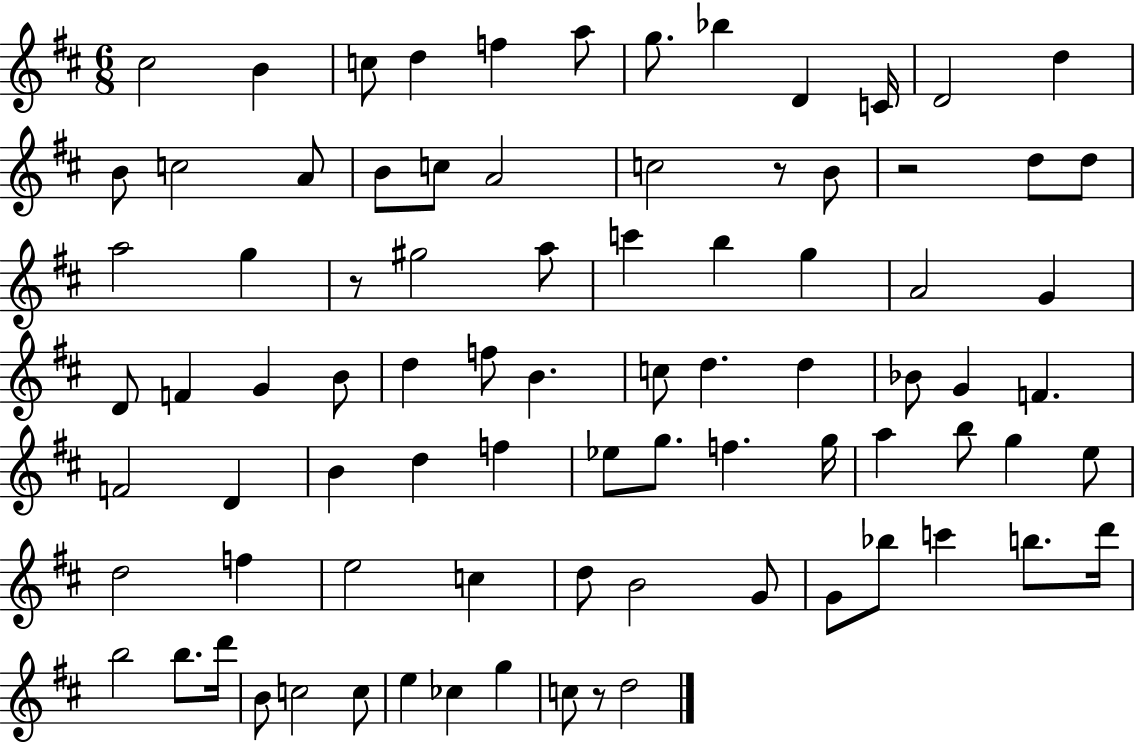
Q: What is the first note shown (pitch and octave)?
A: C#5